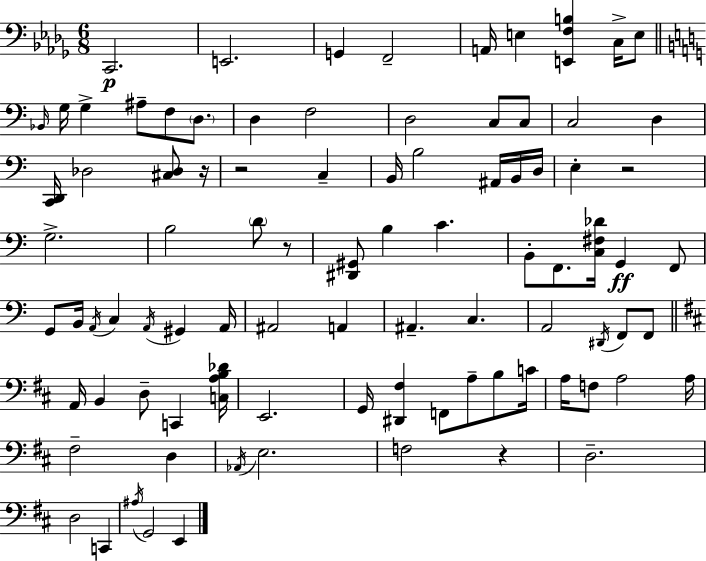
C2/h. E2/h. G2/q F2/h A2/s E3/q [E2,F3,B3]/q C3/s E3/e {Bb2/s} G3/s G3/q A#3/e F3/e D3/e. D3/q F3/h D3/h C3/e C3/e C3/h D3/q [C2,D2]/s Db3/h [C#3,Db3]/e R/s R/h C3/q B2/s B3/h A#2/s B2/s D3/s E3/q R/h G3/h. B3/h D4/e R/e [D#2,G#2]/e B3/q C4/q. B2/e F2/e. [C3,F#3,Db4]/s G2/q F2/e G2/e B2/s {A2/s} C3/q {A2/s} G#2/q A2/s A#2/h A2/q A#2/q. C3/q. A2/h {D#2/s} F2/e F2/e A2/s B2/q D3/e C2/q [C3,A3,B3,Db4]/s E2/h. G2/s [D#2,F#3]/q F2/e A3/e B3/e C4/s A3/s F3/e A3/h A3/s F#3/h D3/q {Ab2/s} E3/h. F3/h R/q D3/h. D3/h C2/q {A#3/s} G2/h E2/q